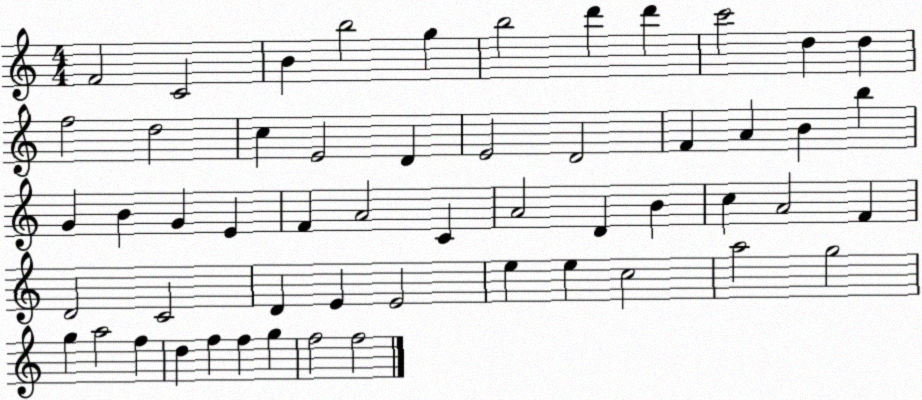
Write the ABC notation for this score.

X:1
T:
M:4/4
L:1/8
K:C
F4 C4 | B2 b4 g2 | b4 d'2 d'2 | c'4 d2 d2 |
f4 d4 | c2 E4 D2 | E4 D4 | F2 A2 B2 b2 |
G2 B2 G2 E2 | F2 A4 C2 | A4 D2 B2 | c2 A4 F2 |
D4 C4 | D2 E2 E4 | e2 e2 c4 | a4 g4 |
g2 a4 f2 | d2 f2 f2 g2 | f4 f4 |]